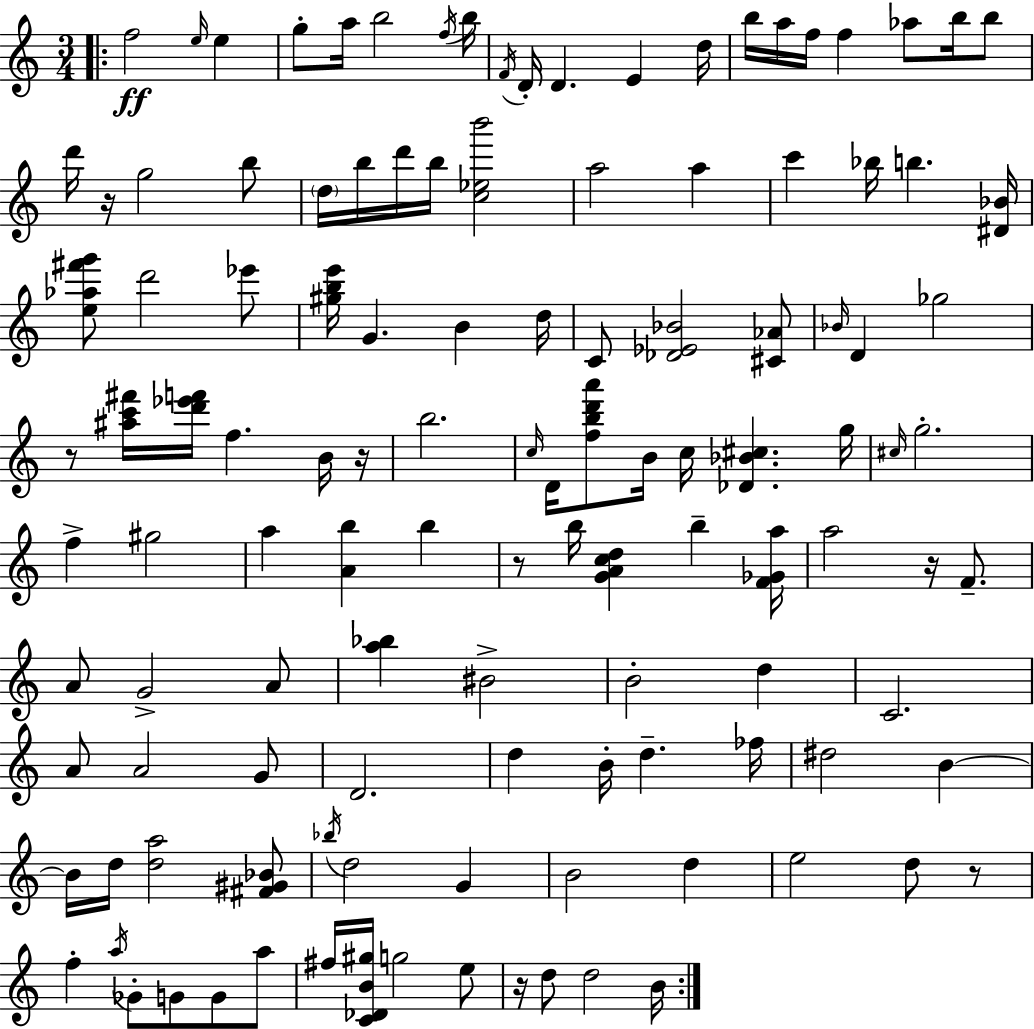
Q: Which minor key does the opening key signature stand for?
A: A minor